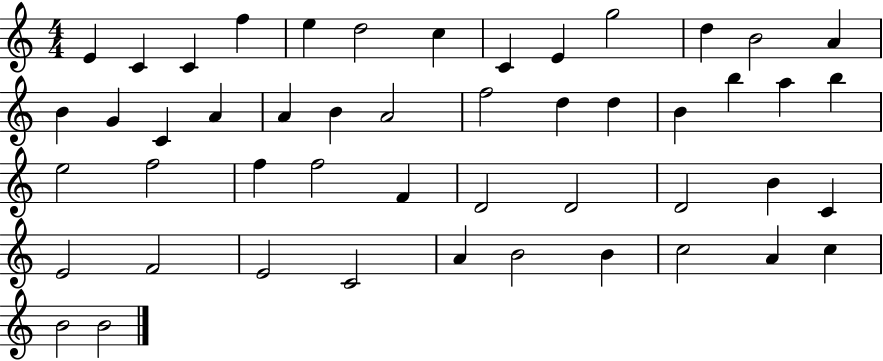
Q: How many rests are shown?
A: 0